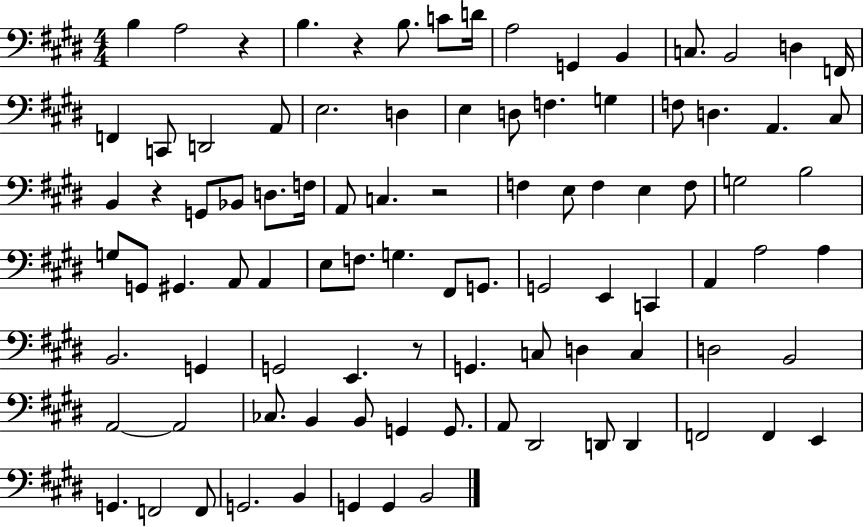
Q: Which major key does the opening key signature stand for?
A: E major